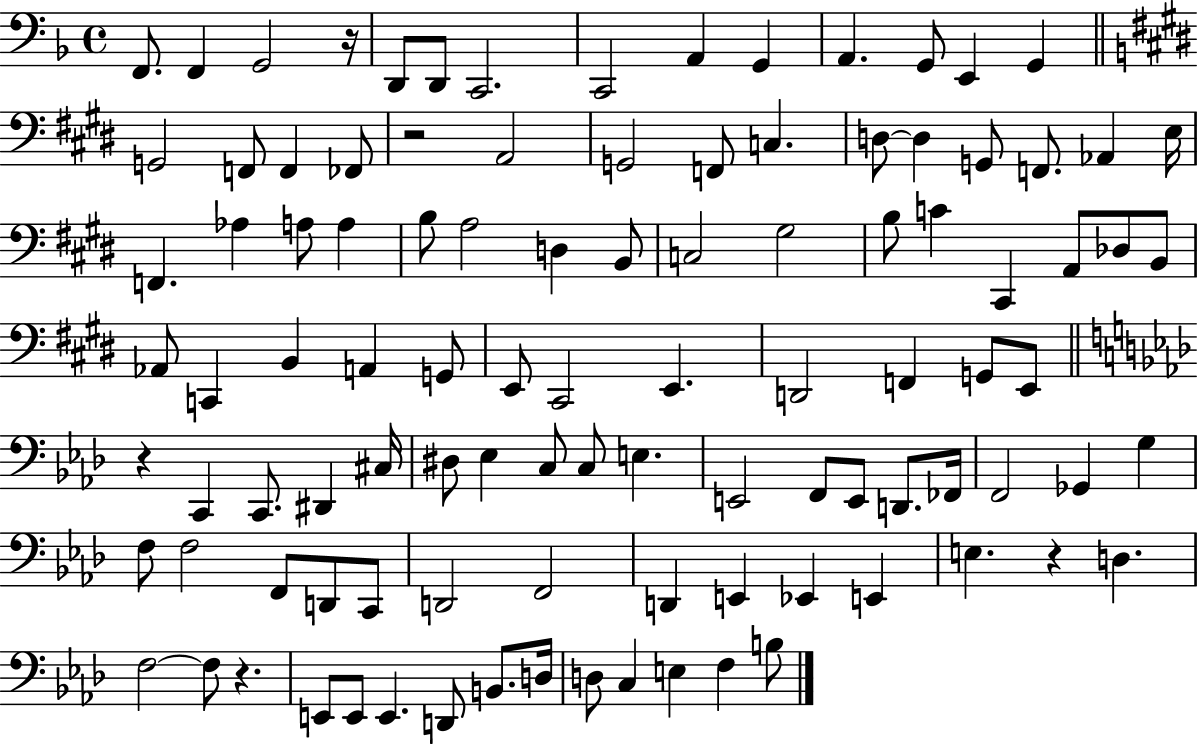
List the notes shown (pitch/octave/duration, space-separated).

F2/e. F2/q G2/h R/s D2/e D2/e C2/h. C2/h A2/q G2/q A2/q. G2/e E2/q G2/q G2/h F2/e F2/q Fb2/e R/h A2/h G2/h F2/e C3/q. D3/e D3/q G2/e F2/e. Ab2/q E3/s F2/q. Ab3/q A3/e A3/q B3/e A3/h D3/q B2/e C3/h G#3/h B3/e C4/q C#2/q A2/e Db3/e B2/e Ab2/e C2/q B2/q A2/q G2/e E2/e C#2/h E2/q. D2/h F2/q G2/e E2/e R/q C2/q C2/e. D#2/q C#3/s D#3/e Eb3/q C3/e C3/e E3/q. E2/h F2/e E2/e D2/e. Fb2/s F2/h Gb2/q G3/q F3/e F3/h F2/e D2/e C2/e D2/h F2/h D2/q E2/q Eb2/q E2/q E3/q. R/q D3/q. F3/h F3/e R/q. E2/e E2/e E2/q. D2/e B2/e. D3/s D3/e C3/q E3/q F3/q B3/e